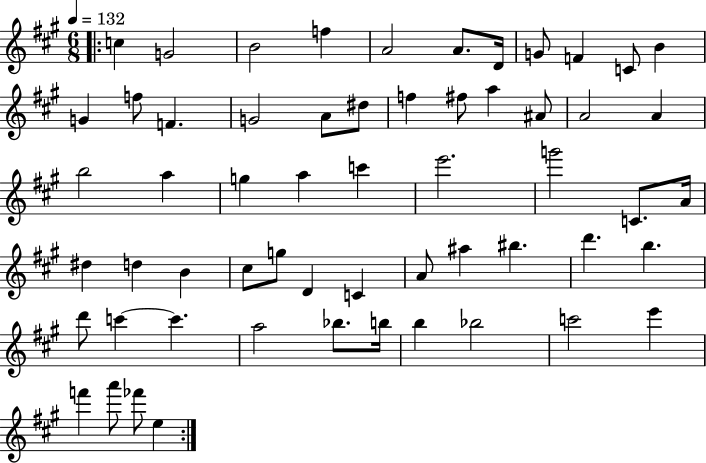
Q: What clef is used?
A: treble